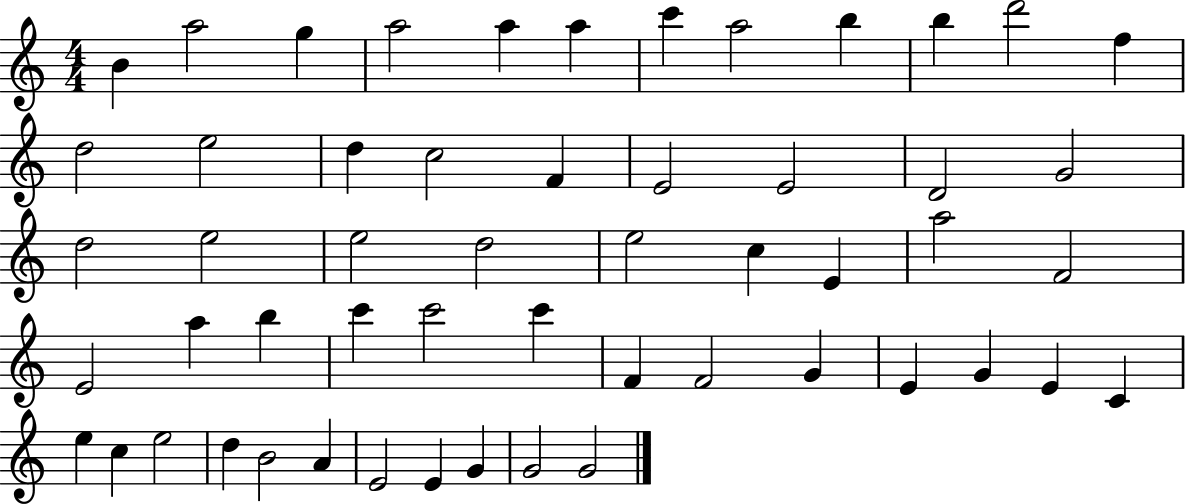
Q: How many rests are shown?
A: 0